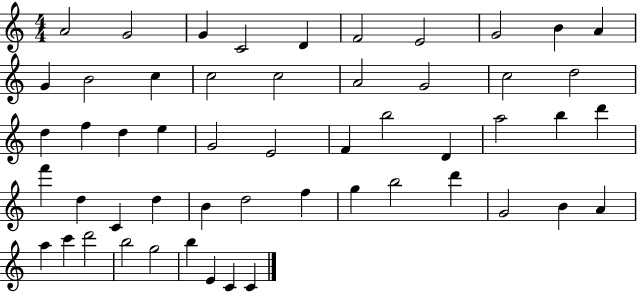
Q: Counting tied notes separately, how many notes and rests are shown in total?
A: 53